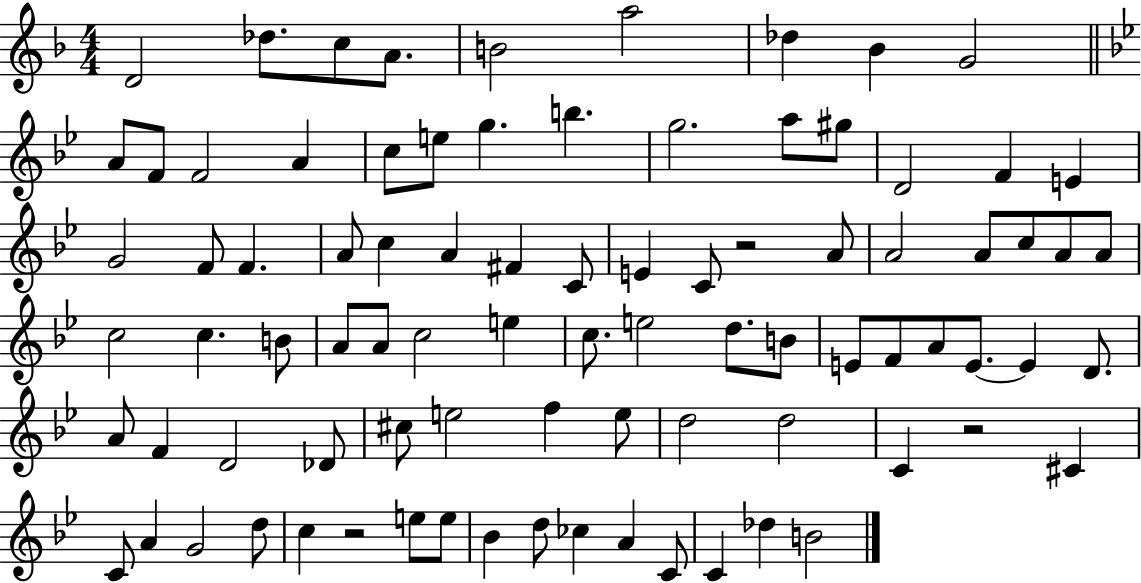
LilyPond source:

{
  \clef treble
  \numericTimeSignature
  \time 4/4
  \key f \major
  d'2 des''8. c''8 a'8. | b'2 a''2 | des''4 bes'4 g'2 | \bar "||" \break \key bes \major a'8 f'8 f'2 a'4 | c''8 e''8 g''4. b''4. | g''2. a''8 gis''8 | d'2 f'4 e'4 | \break g'2 f'8 f'4. | a'8 c''4 a'4 fis'4 c'8 | e'4 c'8 r2 a'8 | a'2 a'8 c''8 a'8 a'8 | \break c''2 c''4. b'8 | a'8 a'8 c''2 e''4 | c''8. e''2 d''8. b'8 | e'8 f'8 a'8 e'8.~ e'4 d'8. | \break a'8 f'4 d'2 des'8 | cis''8 e''2 f''4 e''8 | d''2 d''2 | c'4 r2 cis'4 | \break c'8 a'4 g'2 d''8 | c''4 r2 e''8 e''8 | bes'4 d''8 ces''4 a'4 c'8 | c'4 des''4 b'2 | \break \bar "|."
}